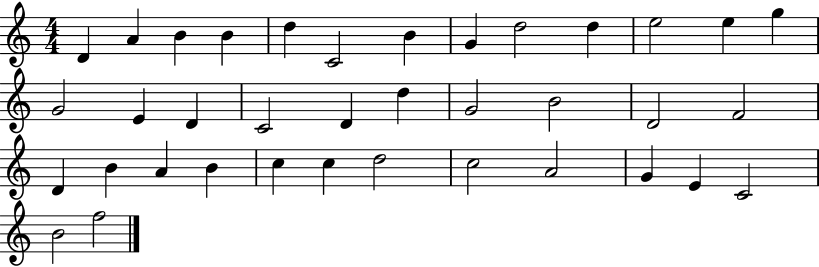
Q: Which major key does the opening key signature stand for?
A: C major